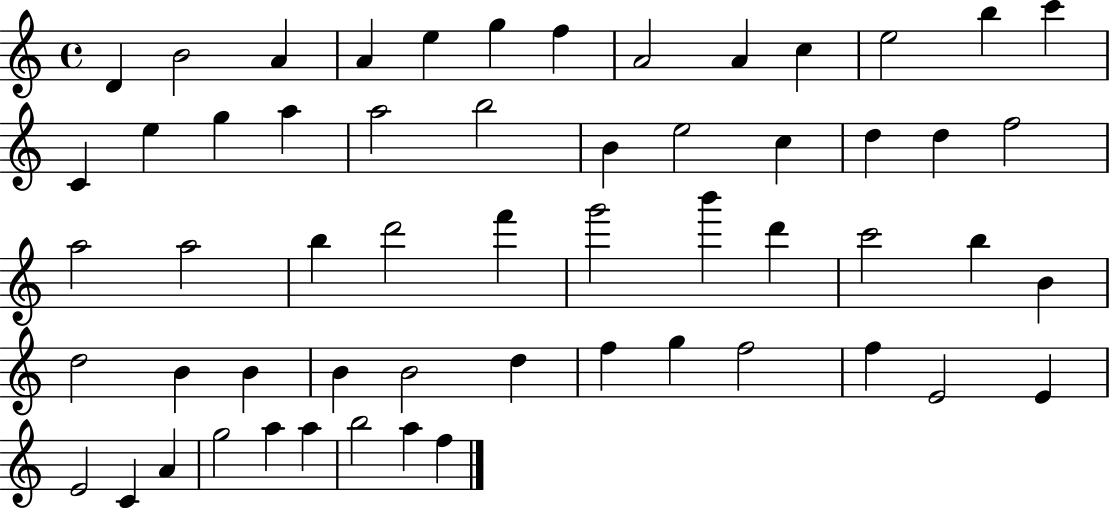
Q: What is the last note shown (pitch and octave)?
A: F5